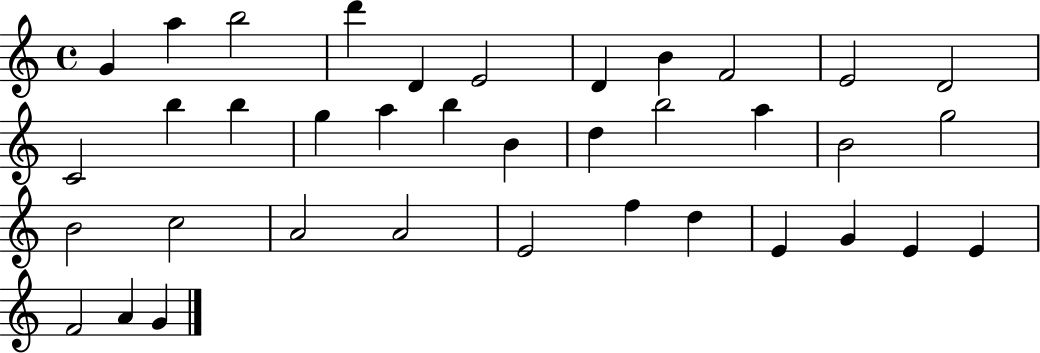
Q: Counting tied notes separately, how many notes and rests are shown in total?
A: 37